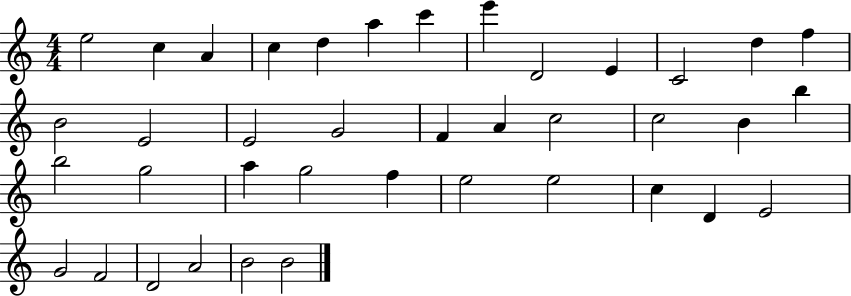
E5/h C5/q A4/q C5/q D5/q A5/q C6/q E6/q D4/h E4/q C4/h D5/q F5/q B4/h E4/h E4/h G4/h F4/q A4/q C5/h C5/h B4/q B5/q B5/h G5/h A5/q G5/h F5/q E5/h E5/h C5/q D4/q E4/h G4/h F4/h D4/h A4/h B4/h B4/h